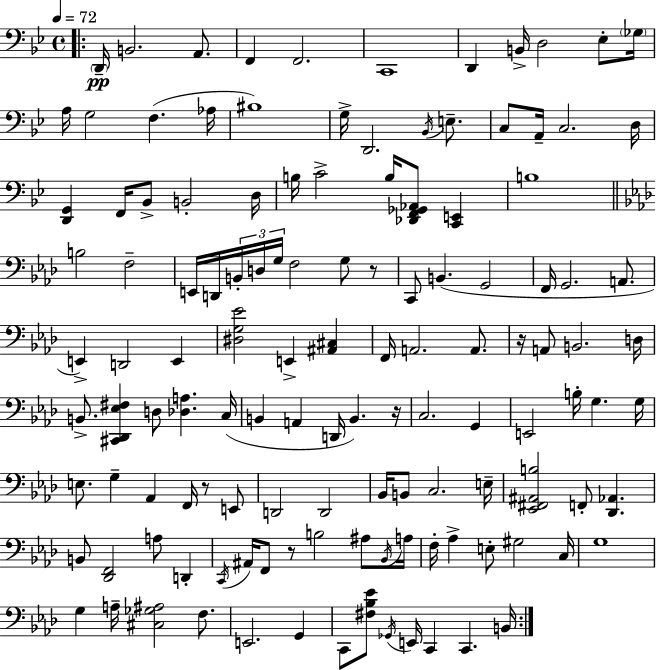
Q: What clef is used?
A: bass